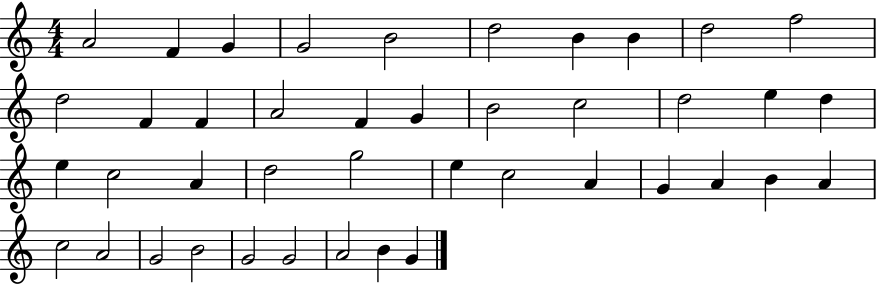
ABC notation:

X:1
T:
M:4/4
L:1/8
K:C
A4 F2 G2 | G4 B4 | d4 B2 B2 | d4 f4 |
d4 F2 F2 | A4 F2 G2 | B4 c4 | d4 e2 d2 |
e2 c4 A2 | d4 g4 | e2 c4 A2 | G2 A2 B2 A2 |
c4 A4 | G4 B4 | G4 G4 | A4 B2 G2 |]